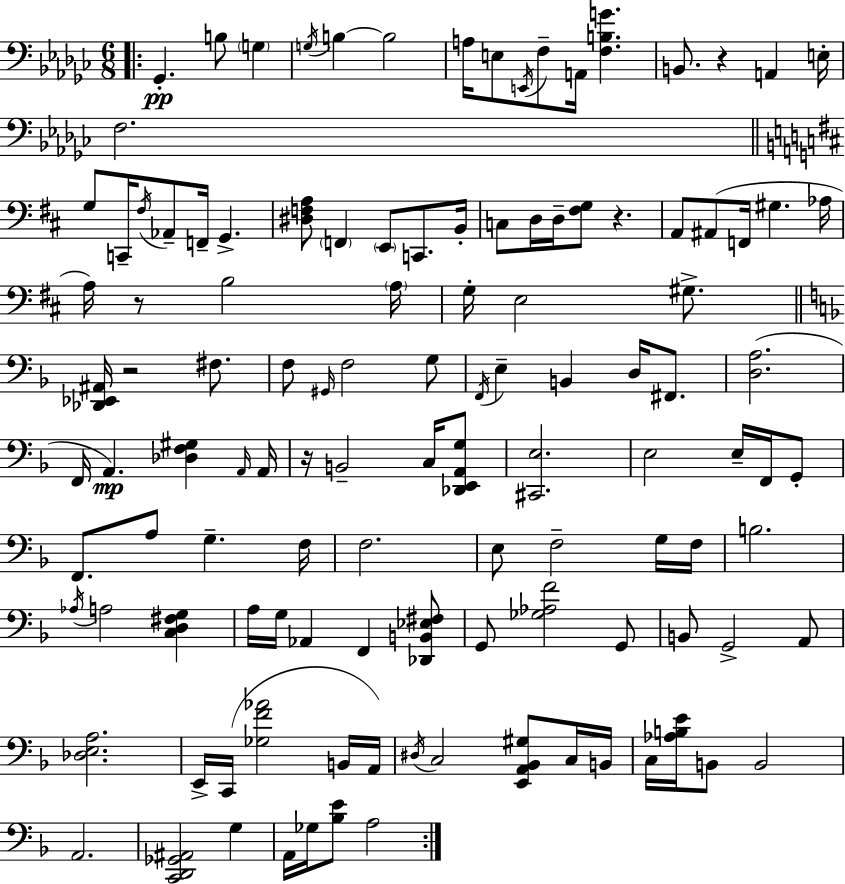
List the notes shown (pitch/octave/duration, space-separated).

Gb2/q. B3/e G3/q {G3/s} B3/q B3/h A3/s E3/e {E2/s} F3/e A2/s [F3,B3,G4]/q. B2/e. R/q A2/q E3/s F3/h. G3/e C2/s {F#3/s} Ab2/e F2/s G2/q. [D#3,F3,A3]/e F2/q E2/e C2/e. B2/s C3/e D3/s D3/s [F#3,G3]/e R/q. A2/e A#2/e F2/s G#3/q. Ab3/s A3/s R/e B3/h A3/s G3/s E3/h G#3/e. [Db2,Eb2,A#2]/s R/h F#3/e. F3/e {G#2/s} F3/h G3/e {F2/s} E3/q B2/q D3/s F#2/e. [D3,A3]/h. F2/s A2/q. [Db3,F3,G#3]/q {A2/s} A2/s R/s B2/h C3/s [Db2,E2,A2,G3]/e [C#2,E3]/h. E3/h E3/s F2/s G2/e F2/e. A3/e G3/q. F3/s F3/h. E3/e F3/h G3/s F3/s B3/h. {Ab3/s} A3/h [C3,D3,F#3,G3]/q A3/s G3/s Ab2/q F2/q [Db2,B2,Eb3,F#3]/e G2/e [Gb3,Ab3,F4]/h G2/e B2/e G2/h A2/e [Db3,E3,A3]/h. E2/s C2/s [Gb3,F4,Ab4]/h B2/s A2/s {D#3/s} C3/h [E2,A2,Bb2,G#3]/e C3/s B2/s C3/s [Ab3,B3,E4]/s B2/e B2/h A2/h. [C2,D2,Gb2,A#2]/h G3/q A2/s Gb3/s [Bb3,E4]/e A3/h